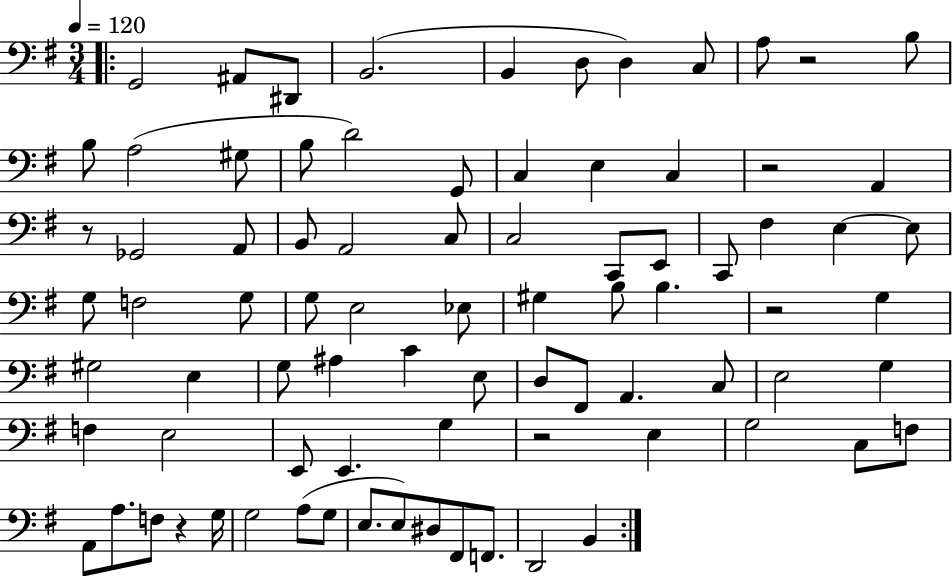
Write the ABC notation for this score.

X:1
T:
M:3/4
L:1/8
Q:1/4=120
K:G clef=bass
|: G,,4 ^A,, ^D,, | (B,,6 | B,,2 D, D,2) C, | A, z4 B, |
B, (A,4 ^G, | B, D4) G,, | C,2 E,2 C,2 | z4 A,,2 |
z _G,,4 A,, | B,, A,,4 C, | C,4 C,, E,, | C,, F,2 E,2- E, |
G, =F,4 G, | G, E,4 _E, | ^G,2 B, B,3 | z4 G,2 |
^G,4 E,2 | G, ^A,2 C2 E, | D, F,, A,,3 C, | E,4 G,2 |
=F,2 E,4 | E,, E,,3 G,2 | z4 E,2 | G,4 C, =F, |
A,, A,3/2 =F, z2 G,/2 | G,4 (A, G, | E,3/2 E,) ^D, F,, =F,,3/2 | D,,4 B,,2 :|